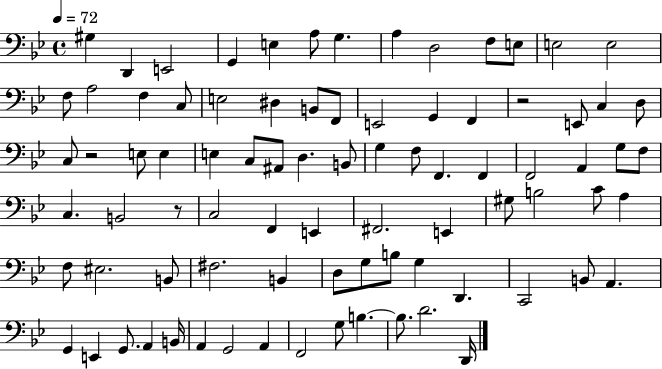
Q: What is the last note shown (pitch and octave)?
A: D2